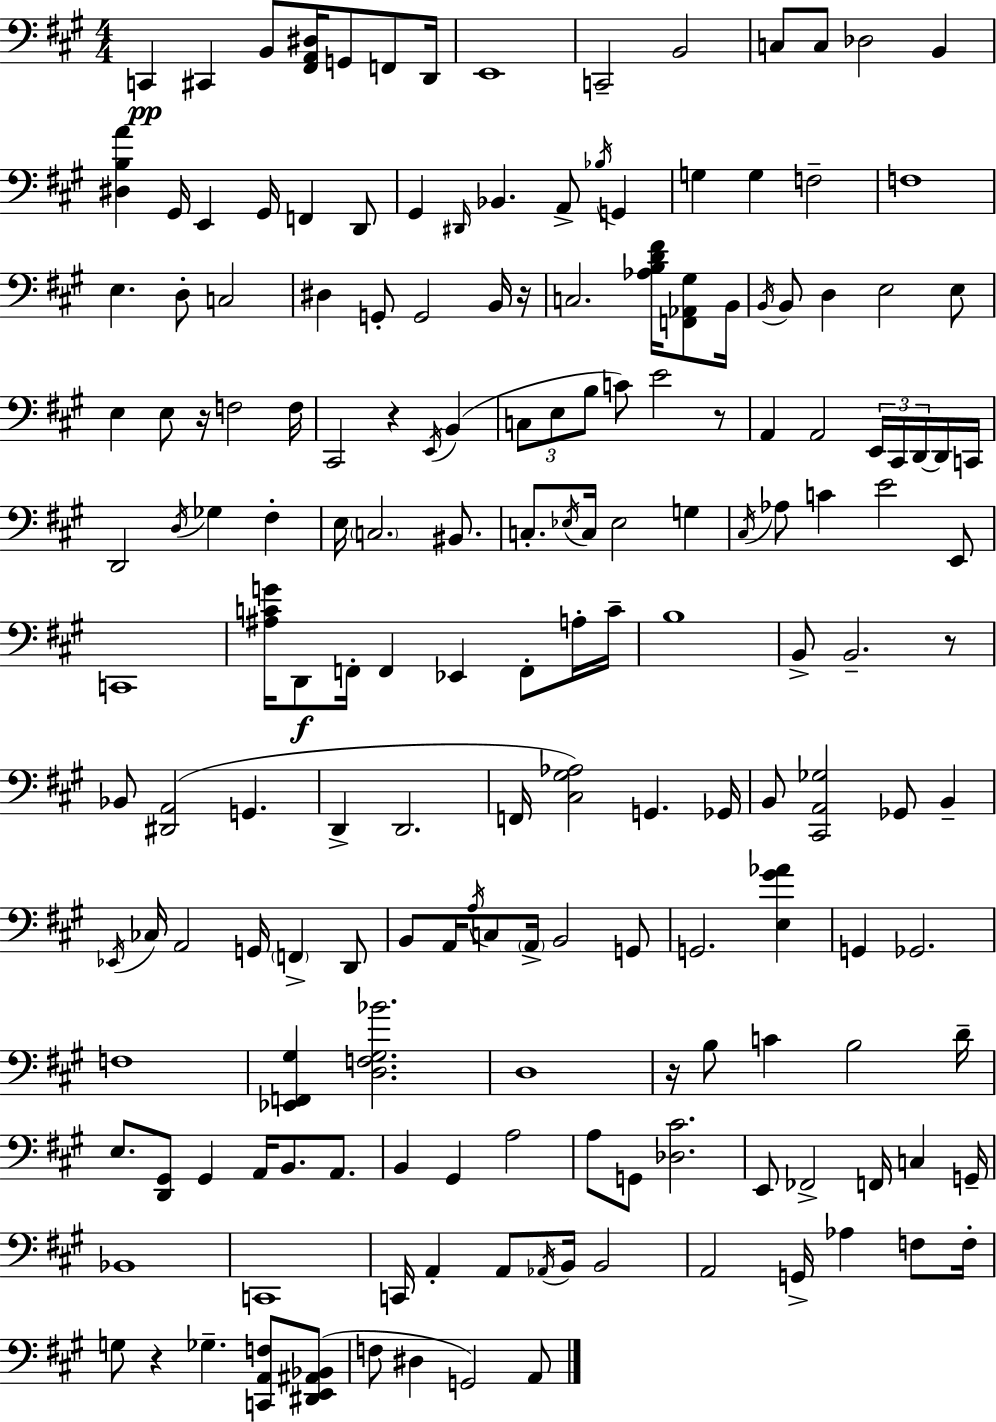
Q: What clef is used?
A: bass